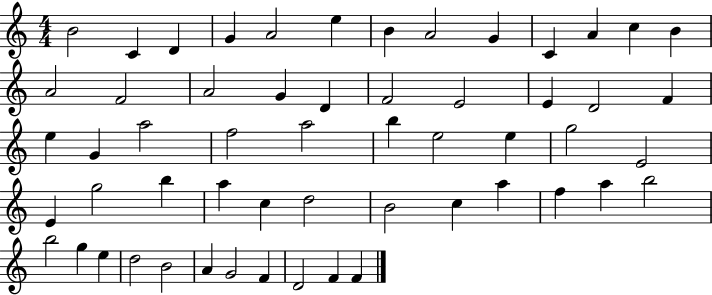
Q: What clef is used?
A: treble